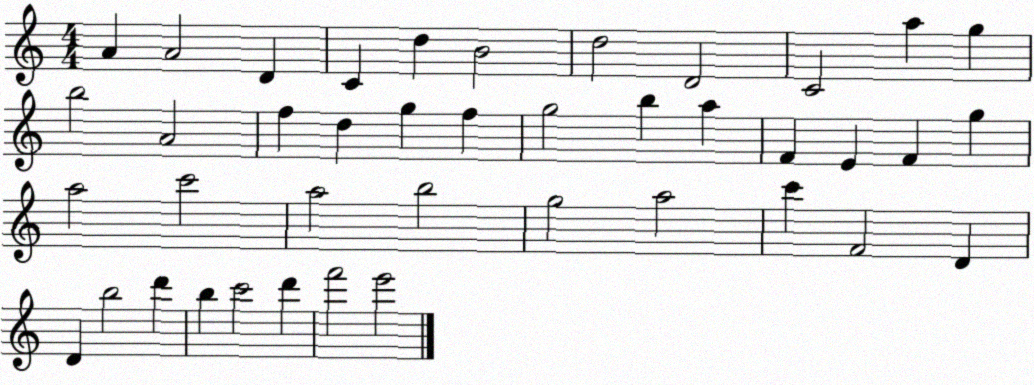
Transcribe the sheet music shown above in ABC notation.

X:1
T:
M:4/4
L:1/8
K:C
A2 A4 D2 | C2 d2 B4 | d4 D4 | C4 a2 g2 |
b4 A4 | f2 d2 g2 f2 | g4 b2 a2 | F2 E2 F2 g2 |
a4 c'4 | a4 b4 | g4 a4 | c'2 F4 D2 |
D2 b4 d'2 | b2 c'4 d'2 | f'4 e'4 |]